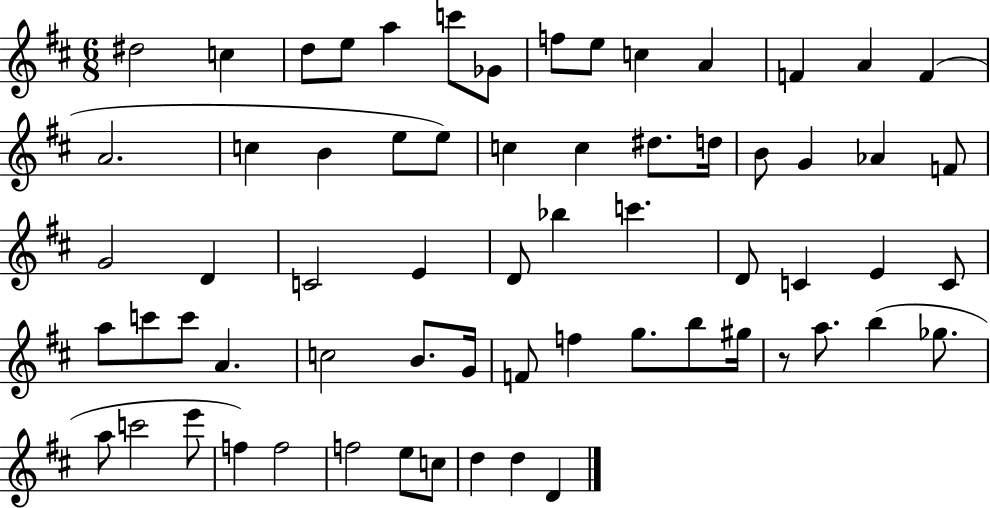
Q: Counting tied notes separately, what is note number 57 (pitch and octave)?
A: F5